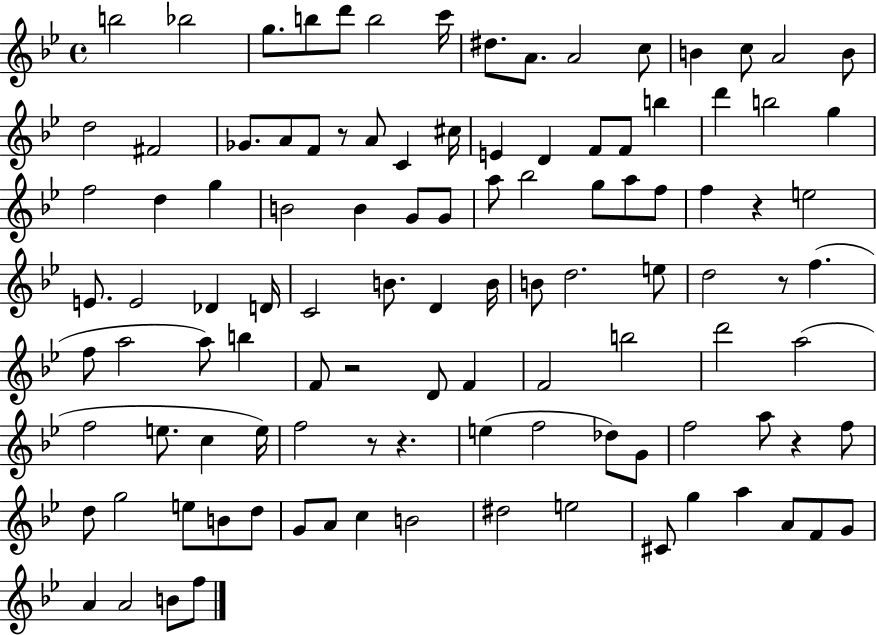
{
  \clef treble
  \time 4/4
  \defaultTimeSignature
  \key bes \major
  b''2 bes''2 | g''8. b''8 d'''8 b''2 c'''16 | dis''8. a'8. a'2 c''8 | b'4 c''8 a'2 b'8 | \break d''2 fis'2 | ges'8. a'8 f'8 r8 a'8 c'4 cis''16 | e'4 d'4 f'8 f'8 b''4 | d'''4 b''2 g''4 | \break f''2 d''4 g''4 | b'2 b'4 g'8 g'8 | a''8 bes''2 g''8 a''8 f''8 | f''4 r4 e''2 | \break e'8. e'2 des'4 d'16 | c'2 b'8. d'4 b'16 | b'8 d''2. e''8 | d''2 r8 f''4.( | \break f''8 a''2 a''8) b''4 | f'8 r2 d'8 f'4 | f'2 b''2 | d'''2 a''2( | \break f''2 e''8. c''4 e''16) | f''2 r8 r4. | e''4( f''2 des''8) g'8 | f''2 a''8 r4 f''8 | \break d''8 g''2 e''8 b'8 d''8 | g'8 a'8 c''4 b'2 | dis''2 e''2 | cis'8 g''4 a''4 a'8 f'8 g'8 | \break a'4 a'2 b'8 f''8 | \bar "|."
}